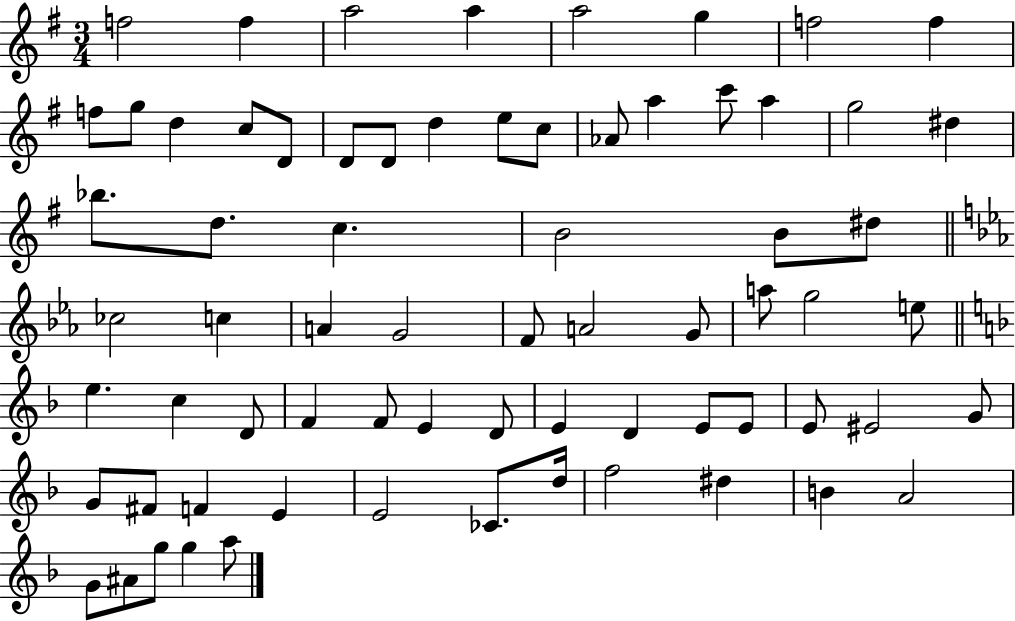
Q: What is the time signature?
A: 3/4